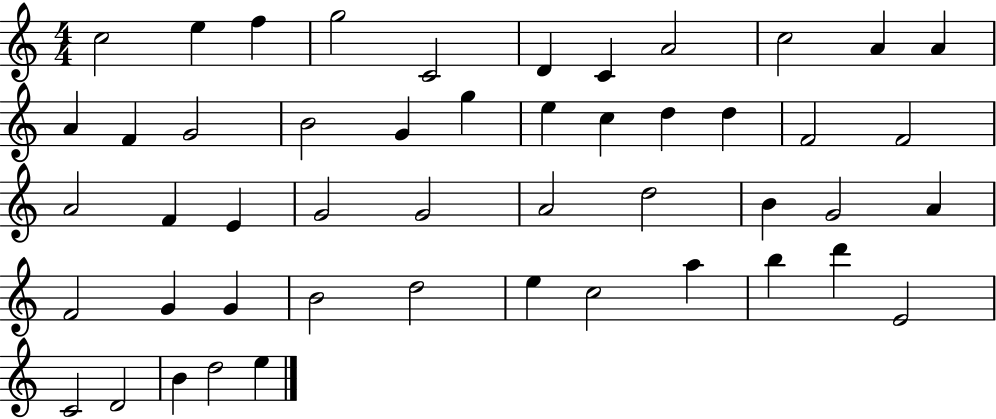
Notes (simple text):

C5/h E5/q F5/q G5/h C4/h D4/q C4/q A4/h C5/h A4/q A4/q A4/q F4/q G4/h B4/h G4/q G5/q E5/q C5/q D5/q D5/q F4/h F4/h A4/h F4/q E4/q G4/h G4/h A4/h D5/h B4/q G4/h A4/q F4/h G4/q G4/q B4/h D5/h E5/q C5/h A5/q B5/q D6/q E4/h C4/h D4/h B4/q D5/h E5/q